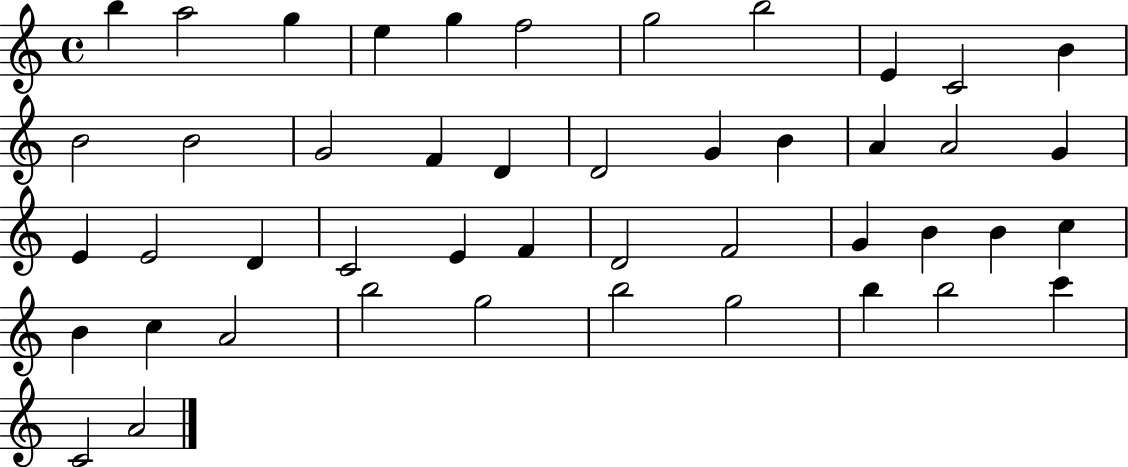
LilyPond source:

{
  \clef treble
  \time 4/4
  \defaultTimeSignature
  \key c \major
  b''4 a''2 g''4 | e''4 g''4 f''2 | g''2 b''2 | e'4 c'2 b'4 | \break b'2 b'2 | g'2 f'4 d'4 | d'2 g'4 b'4 | a'4 a'2 g'4 | \break e'4 e'2 d'4 | c'2 e'4 f'4 | d'2 f'2 | g'4 b'4 b'4 c''4 | \break b'4 c''4 a'2 | b''2 g''2 | b''2 g''2 | b''4 b''2 c'''4 | \break c'2 a'2 | \bar "|."
}